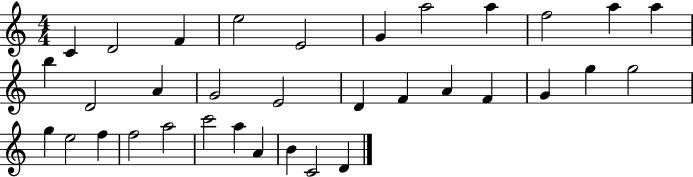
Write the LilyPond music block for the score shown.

{
  \clef treble
  \numericTimeSignature
  \time 4/4
  \key c \major
  c'4 d'2 f'4 | e''2 e'2 | g'4 a''2 a''4 | f''2 a''4 a''4 | \break b''4 d'2 a'4 | g'2 e'2 | d'4 f'4 a'4 f'4 | g'4 g''4 g''2 | \break g''4 e''2 f''4 | f''2 a''2 | c'''2 a''4 a'4 | b'4 c'2 d'4 | \break \bar "|."
}